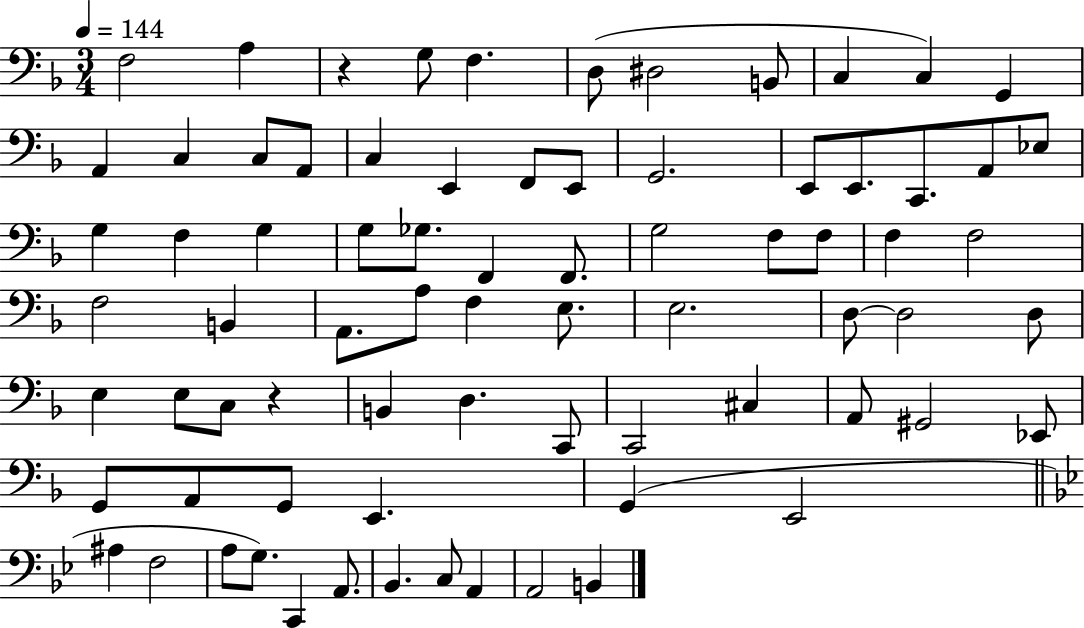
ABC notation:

X:1
T:
M:3/4
L:1/8
Q:1/4=144
K:F clef=bass
F,4 A,2 | z2 G, F,3 | (D, ^D,4 =B,, | C,2 C,2) G,,2 |
A,,2 C,2 C, A,, | C,2 E,,2 F,, E,, | G,,6 | E,, E,,3/2 C,,3/2 A,, _E, |
G,2 F,2 G,2 | G, _G,3/2 F,,2 F,,3/2 | G,4 F, F, | F,2 F,4 |
F,4 =B,,2 | A,,3/2 A, F,2 E,3/2 | E,6 | D,- D,4 D, |
E,2 E, C, z2 | =B,,2 D,3 C,, | C,,4 ^C,2 | A,, ^G,,4 _E,, |
G,, A,, G,, E,,3 | (G,,2 E,,4 ||
K:Gm clef=bass
^A,2 F,4 | A, G,3/2) C,,2 A,,3/2 | B,,3 C, A,,2 | A,,4 =B,,2 |]